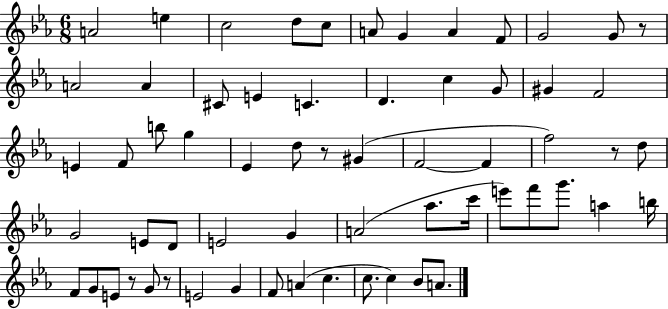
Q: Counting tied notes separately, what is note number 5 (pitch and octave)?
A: C5